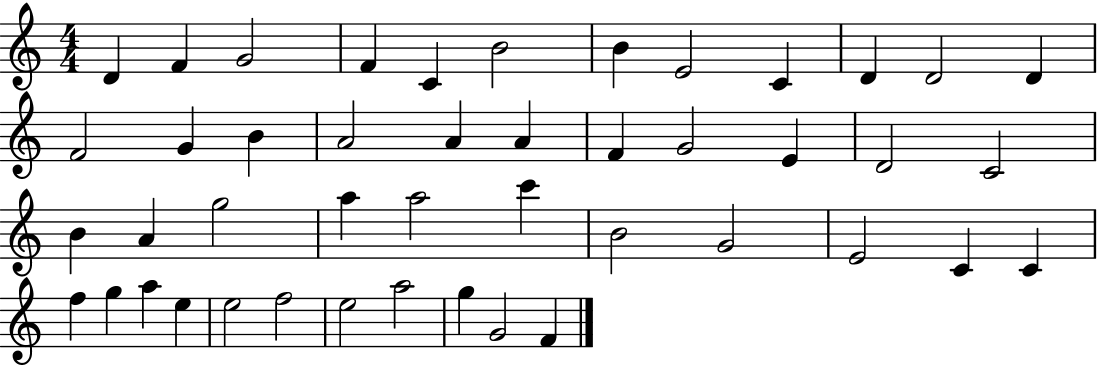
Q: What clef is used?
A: treble